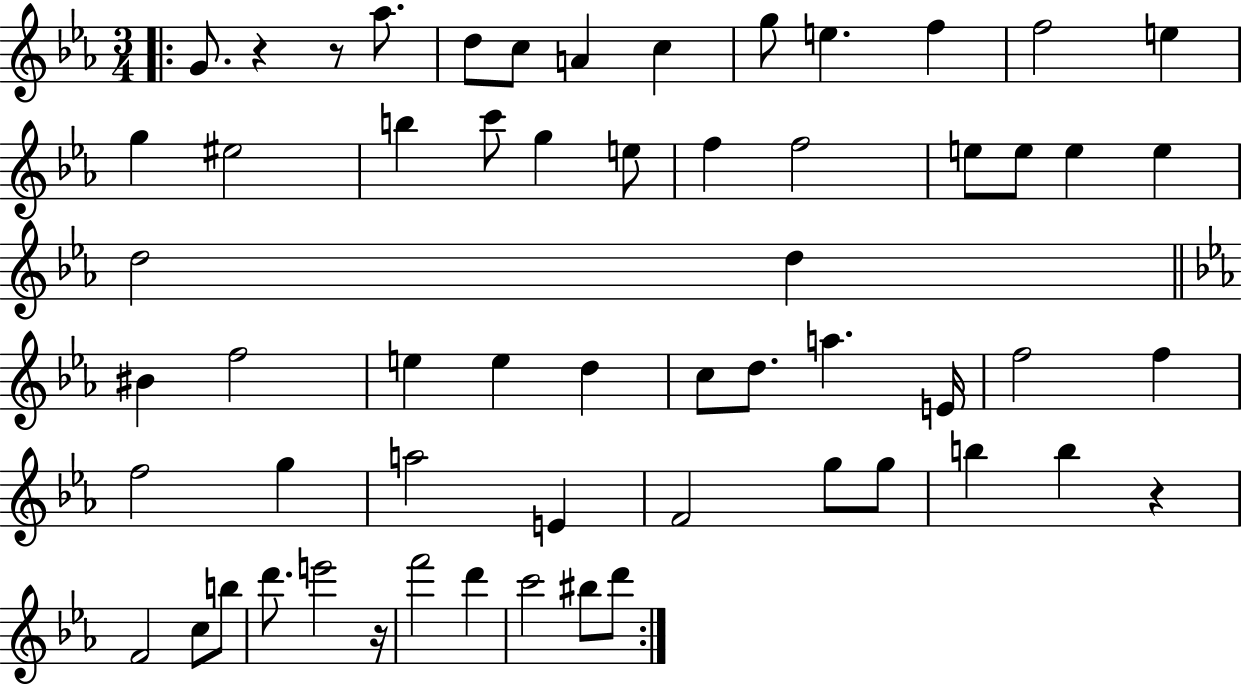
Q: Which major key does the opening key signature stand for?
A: Eb major